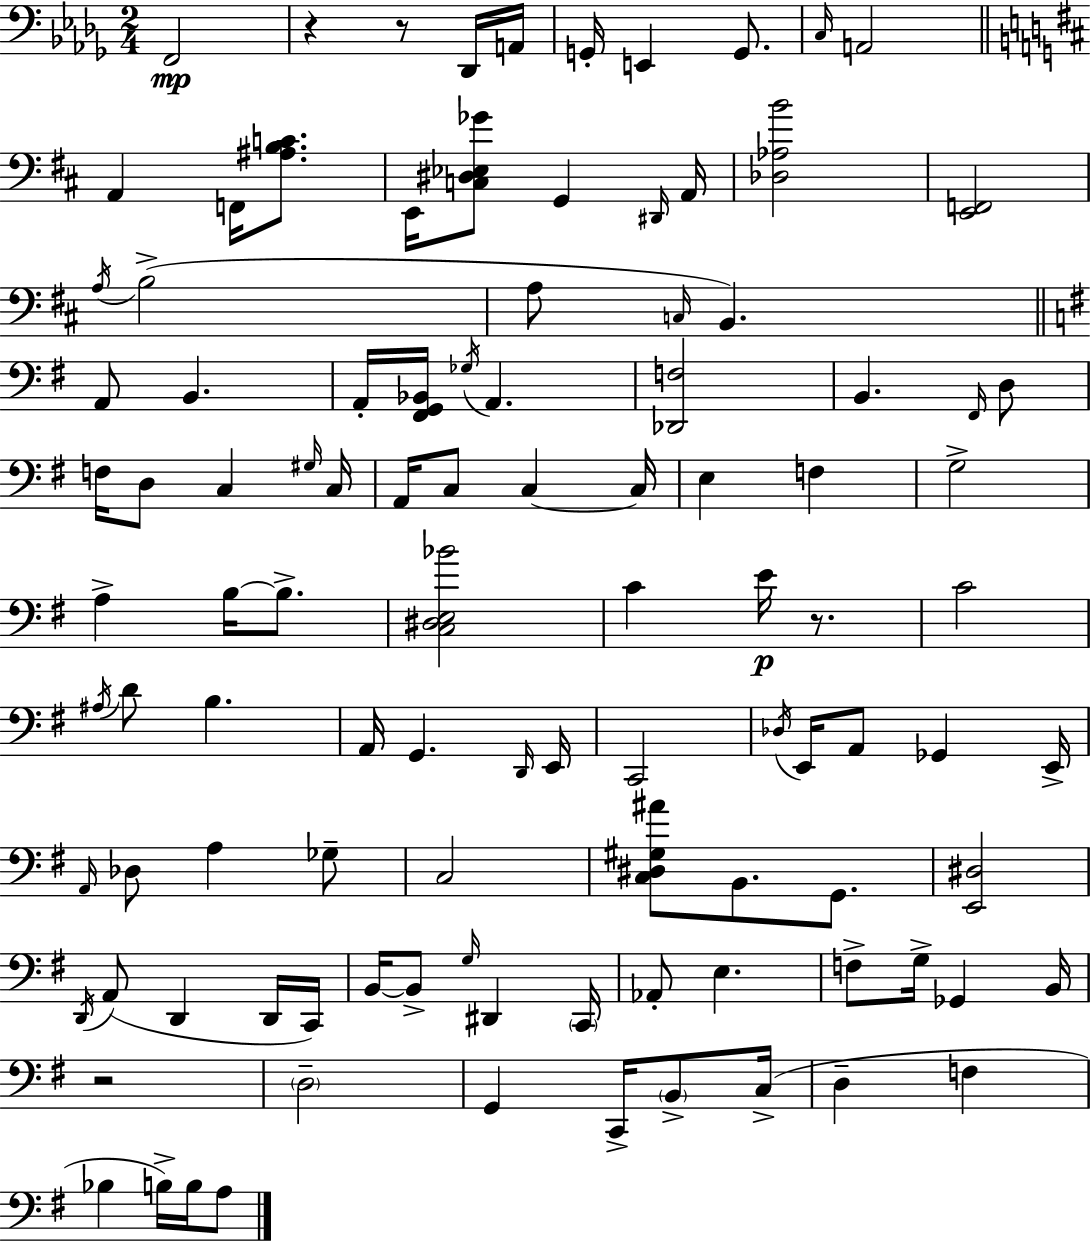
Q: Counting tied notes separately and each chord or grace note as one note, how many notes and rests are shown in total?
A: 105